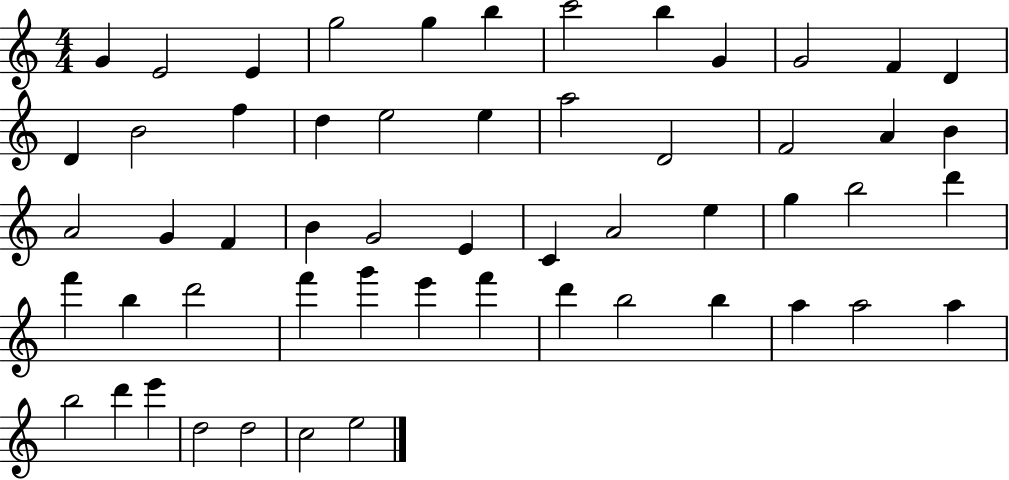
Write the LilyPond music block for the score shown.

{
  \clef treble
  \numericTimeSignature
  \time 4/4
  \key c \major
  g'4 e'2 e'4 | g''2 g''4 b''4 | c'''2 b''4 g'4 | g'2 f'4 d'4 | \break d'4 b'2 f''4 | d''4 e''2 e''4 | a''2 d'2 | f'2 a'4 b'4 | \break a'2 g'4 f'4 | b'4 g'2 e'4 | c'4 a'2 e''4 | g''4 b''2 d'''4 | \break f'''4 b''4 d'''2 | f'''4 g'''4 e'''4 f'''4 | d'''4 b''2 b''4 | a''4 a''2 a''4 | \break b''2 d'''4 e'''4 | d''2 d''2 | c''2 e''2 | \bar "|."
}